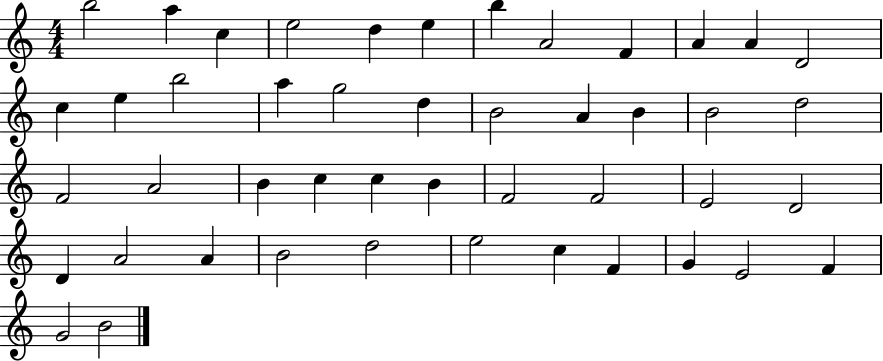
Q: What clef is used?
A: treble